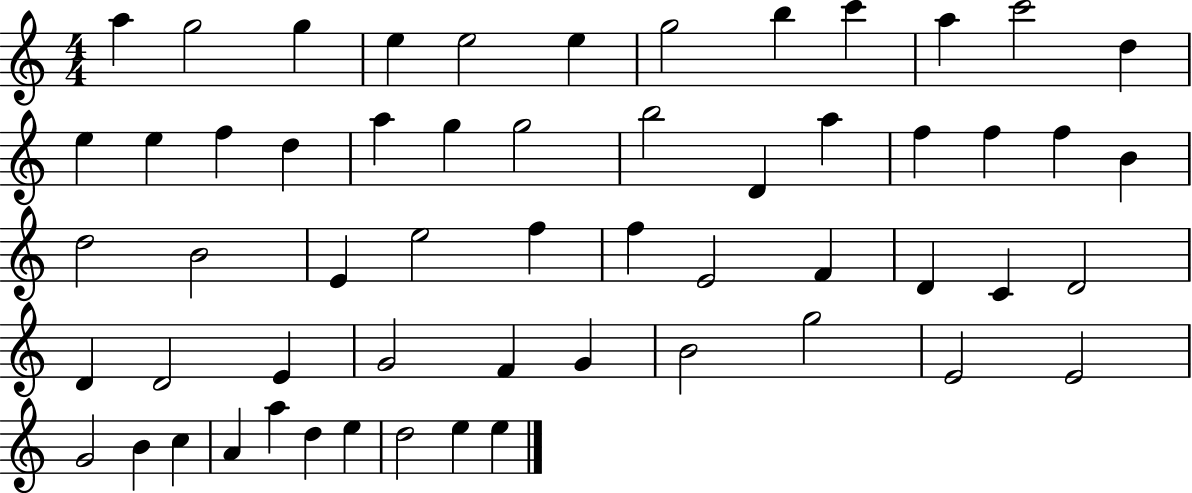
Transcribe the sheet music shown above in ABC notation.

X:1
T:
M:4/4
L:1/8
K:C
a2 g4 g2 | e2 e4 e2 | g4 b2 c'2 | a2 c'4 d2 |
e2 e2 f2 d2 | a2 g2 g4 | b4 D2 a2 | f2 f2 f2 B2 |
d4 B4 | E2 e4 f2 | f2 E4 F2 | D2 C2 D4 |
D2 D4 E2 | G4 F2 G2 | B4 g4 | E4 E4 |
G4 B2 c2 | A2 a2 d2 e2 | d4 e2 e2 |]